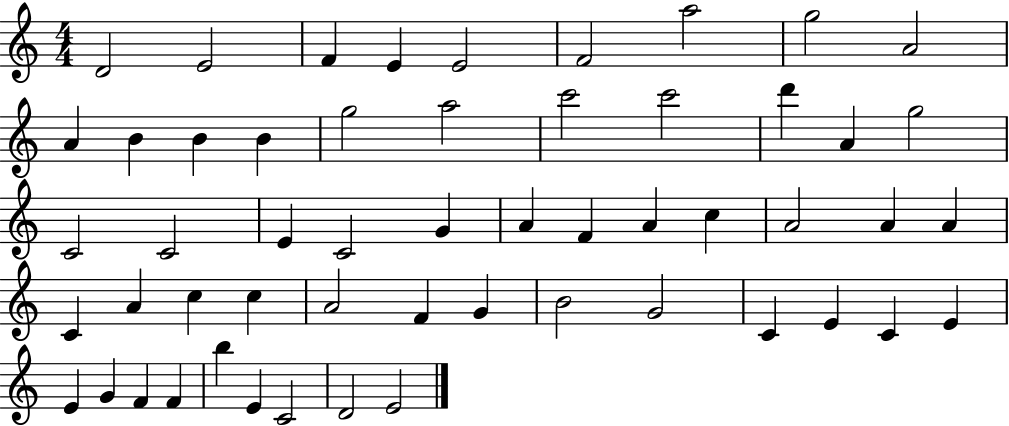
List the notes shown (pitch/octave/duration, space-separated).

D4/h E4/h F4/q E4/q E4/h F4/h A5/h G5/h A4/h A4/q B4/q B4/q B4/q G5/h A5/h C6/h C6/h D6/q A4/q G5/h C4/h C4/h E4/q C4/h G4/q A4/q F4/q A4/q C5/q A4/h A4/q A4/q C4/q A4/q C5/q C5/q A4/h F4/q G4/q B4/h G4/h C4/q E4/q C4/q E4/q E4/q G4/q F4/q F4/q B5/q E4/q C4/h D4/h E4/h